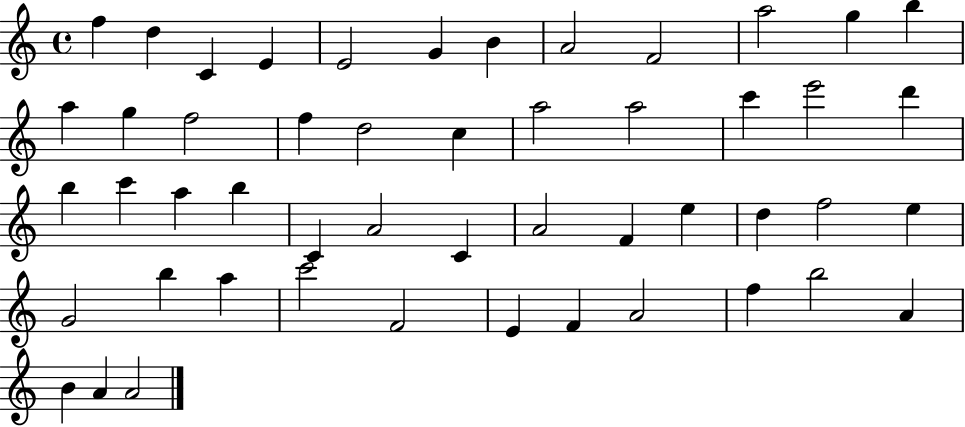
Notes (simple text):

F5/q D5/q C4/q E4/q E4/h G4/q B4/q A4/h F4/h A5/h G5/q B5/q A5/q G5/q F5/h F5/q D5/h C5/q A5/h A5/h C6/q E6/h D6/q B5/q C6/q A5/q B5/q C4/q A4/h C4/q A4/h F4/q E5/q D5/q F5/h E5/q G4/h B5/q A5/q C6/h F4/h E4/q F4/q A4/h F5/q B5/h A4/q B4/q A4/q A4/h